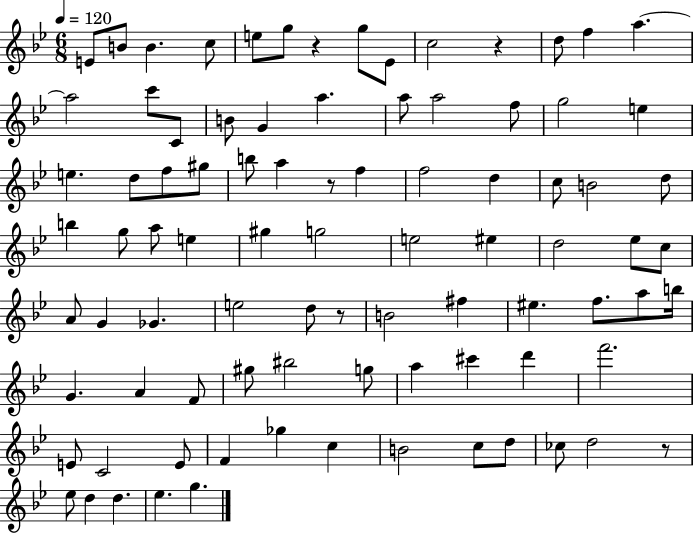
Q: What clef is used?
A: treble